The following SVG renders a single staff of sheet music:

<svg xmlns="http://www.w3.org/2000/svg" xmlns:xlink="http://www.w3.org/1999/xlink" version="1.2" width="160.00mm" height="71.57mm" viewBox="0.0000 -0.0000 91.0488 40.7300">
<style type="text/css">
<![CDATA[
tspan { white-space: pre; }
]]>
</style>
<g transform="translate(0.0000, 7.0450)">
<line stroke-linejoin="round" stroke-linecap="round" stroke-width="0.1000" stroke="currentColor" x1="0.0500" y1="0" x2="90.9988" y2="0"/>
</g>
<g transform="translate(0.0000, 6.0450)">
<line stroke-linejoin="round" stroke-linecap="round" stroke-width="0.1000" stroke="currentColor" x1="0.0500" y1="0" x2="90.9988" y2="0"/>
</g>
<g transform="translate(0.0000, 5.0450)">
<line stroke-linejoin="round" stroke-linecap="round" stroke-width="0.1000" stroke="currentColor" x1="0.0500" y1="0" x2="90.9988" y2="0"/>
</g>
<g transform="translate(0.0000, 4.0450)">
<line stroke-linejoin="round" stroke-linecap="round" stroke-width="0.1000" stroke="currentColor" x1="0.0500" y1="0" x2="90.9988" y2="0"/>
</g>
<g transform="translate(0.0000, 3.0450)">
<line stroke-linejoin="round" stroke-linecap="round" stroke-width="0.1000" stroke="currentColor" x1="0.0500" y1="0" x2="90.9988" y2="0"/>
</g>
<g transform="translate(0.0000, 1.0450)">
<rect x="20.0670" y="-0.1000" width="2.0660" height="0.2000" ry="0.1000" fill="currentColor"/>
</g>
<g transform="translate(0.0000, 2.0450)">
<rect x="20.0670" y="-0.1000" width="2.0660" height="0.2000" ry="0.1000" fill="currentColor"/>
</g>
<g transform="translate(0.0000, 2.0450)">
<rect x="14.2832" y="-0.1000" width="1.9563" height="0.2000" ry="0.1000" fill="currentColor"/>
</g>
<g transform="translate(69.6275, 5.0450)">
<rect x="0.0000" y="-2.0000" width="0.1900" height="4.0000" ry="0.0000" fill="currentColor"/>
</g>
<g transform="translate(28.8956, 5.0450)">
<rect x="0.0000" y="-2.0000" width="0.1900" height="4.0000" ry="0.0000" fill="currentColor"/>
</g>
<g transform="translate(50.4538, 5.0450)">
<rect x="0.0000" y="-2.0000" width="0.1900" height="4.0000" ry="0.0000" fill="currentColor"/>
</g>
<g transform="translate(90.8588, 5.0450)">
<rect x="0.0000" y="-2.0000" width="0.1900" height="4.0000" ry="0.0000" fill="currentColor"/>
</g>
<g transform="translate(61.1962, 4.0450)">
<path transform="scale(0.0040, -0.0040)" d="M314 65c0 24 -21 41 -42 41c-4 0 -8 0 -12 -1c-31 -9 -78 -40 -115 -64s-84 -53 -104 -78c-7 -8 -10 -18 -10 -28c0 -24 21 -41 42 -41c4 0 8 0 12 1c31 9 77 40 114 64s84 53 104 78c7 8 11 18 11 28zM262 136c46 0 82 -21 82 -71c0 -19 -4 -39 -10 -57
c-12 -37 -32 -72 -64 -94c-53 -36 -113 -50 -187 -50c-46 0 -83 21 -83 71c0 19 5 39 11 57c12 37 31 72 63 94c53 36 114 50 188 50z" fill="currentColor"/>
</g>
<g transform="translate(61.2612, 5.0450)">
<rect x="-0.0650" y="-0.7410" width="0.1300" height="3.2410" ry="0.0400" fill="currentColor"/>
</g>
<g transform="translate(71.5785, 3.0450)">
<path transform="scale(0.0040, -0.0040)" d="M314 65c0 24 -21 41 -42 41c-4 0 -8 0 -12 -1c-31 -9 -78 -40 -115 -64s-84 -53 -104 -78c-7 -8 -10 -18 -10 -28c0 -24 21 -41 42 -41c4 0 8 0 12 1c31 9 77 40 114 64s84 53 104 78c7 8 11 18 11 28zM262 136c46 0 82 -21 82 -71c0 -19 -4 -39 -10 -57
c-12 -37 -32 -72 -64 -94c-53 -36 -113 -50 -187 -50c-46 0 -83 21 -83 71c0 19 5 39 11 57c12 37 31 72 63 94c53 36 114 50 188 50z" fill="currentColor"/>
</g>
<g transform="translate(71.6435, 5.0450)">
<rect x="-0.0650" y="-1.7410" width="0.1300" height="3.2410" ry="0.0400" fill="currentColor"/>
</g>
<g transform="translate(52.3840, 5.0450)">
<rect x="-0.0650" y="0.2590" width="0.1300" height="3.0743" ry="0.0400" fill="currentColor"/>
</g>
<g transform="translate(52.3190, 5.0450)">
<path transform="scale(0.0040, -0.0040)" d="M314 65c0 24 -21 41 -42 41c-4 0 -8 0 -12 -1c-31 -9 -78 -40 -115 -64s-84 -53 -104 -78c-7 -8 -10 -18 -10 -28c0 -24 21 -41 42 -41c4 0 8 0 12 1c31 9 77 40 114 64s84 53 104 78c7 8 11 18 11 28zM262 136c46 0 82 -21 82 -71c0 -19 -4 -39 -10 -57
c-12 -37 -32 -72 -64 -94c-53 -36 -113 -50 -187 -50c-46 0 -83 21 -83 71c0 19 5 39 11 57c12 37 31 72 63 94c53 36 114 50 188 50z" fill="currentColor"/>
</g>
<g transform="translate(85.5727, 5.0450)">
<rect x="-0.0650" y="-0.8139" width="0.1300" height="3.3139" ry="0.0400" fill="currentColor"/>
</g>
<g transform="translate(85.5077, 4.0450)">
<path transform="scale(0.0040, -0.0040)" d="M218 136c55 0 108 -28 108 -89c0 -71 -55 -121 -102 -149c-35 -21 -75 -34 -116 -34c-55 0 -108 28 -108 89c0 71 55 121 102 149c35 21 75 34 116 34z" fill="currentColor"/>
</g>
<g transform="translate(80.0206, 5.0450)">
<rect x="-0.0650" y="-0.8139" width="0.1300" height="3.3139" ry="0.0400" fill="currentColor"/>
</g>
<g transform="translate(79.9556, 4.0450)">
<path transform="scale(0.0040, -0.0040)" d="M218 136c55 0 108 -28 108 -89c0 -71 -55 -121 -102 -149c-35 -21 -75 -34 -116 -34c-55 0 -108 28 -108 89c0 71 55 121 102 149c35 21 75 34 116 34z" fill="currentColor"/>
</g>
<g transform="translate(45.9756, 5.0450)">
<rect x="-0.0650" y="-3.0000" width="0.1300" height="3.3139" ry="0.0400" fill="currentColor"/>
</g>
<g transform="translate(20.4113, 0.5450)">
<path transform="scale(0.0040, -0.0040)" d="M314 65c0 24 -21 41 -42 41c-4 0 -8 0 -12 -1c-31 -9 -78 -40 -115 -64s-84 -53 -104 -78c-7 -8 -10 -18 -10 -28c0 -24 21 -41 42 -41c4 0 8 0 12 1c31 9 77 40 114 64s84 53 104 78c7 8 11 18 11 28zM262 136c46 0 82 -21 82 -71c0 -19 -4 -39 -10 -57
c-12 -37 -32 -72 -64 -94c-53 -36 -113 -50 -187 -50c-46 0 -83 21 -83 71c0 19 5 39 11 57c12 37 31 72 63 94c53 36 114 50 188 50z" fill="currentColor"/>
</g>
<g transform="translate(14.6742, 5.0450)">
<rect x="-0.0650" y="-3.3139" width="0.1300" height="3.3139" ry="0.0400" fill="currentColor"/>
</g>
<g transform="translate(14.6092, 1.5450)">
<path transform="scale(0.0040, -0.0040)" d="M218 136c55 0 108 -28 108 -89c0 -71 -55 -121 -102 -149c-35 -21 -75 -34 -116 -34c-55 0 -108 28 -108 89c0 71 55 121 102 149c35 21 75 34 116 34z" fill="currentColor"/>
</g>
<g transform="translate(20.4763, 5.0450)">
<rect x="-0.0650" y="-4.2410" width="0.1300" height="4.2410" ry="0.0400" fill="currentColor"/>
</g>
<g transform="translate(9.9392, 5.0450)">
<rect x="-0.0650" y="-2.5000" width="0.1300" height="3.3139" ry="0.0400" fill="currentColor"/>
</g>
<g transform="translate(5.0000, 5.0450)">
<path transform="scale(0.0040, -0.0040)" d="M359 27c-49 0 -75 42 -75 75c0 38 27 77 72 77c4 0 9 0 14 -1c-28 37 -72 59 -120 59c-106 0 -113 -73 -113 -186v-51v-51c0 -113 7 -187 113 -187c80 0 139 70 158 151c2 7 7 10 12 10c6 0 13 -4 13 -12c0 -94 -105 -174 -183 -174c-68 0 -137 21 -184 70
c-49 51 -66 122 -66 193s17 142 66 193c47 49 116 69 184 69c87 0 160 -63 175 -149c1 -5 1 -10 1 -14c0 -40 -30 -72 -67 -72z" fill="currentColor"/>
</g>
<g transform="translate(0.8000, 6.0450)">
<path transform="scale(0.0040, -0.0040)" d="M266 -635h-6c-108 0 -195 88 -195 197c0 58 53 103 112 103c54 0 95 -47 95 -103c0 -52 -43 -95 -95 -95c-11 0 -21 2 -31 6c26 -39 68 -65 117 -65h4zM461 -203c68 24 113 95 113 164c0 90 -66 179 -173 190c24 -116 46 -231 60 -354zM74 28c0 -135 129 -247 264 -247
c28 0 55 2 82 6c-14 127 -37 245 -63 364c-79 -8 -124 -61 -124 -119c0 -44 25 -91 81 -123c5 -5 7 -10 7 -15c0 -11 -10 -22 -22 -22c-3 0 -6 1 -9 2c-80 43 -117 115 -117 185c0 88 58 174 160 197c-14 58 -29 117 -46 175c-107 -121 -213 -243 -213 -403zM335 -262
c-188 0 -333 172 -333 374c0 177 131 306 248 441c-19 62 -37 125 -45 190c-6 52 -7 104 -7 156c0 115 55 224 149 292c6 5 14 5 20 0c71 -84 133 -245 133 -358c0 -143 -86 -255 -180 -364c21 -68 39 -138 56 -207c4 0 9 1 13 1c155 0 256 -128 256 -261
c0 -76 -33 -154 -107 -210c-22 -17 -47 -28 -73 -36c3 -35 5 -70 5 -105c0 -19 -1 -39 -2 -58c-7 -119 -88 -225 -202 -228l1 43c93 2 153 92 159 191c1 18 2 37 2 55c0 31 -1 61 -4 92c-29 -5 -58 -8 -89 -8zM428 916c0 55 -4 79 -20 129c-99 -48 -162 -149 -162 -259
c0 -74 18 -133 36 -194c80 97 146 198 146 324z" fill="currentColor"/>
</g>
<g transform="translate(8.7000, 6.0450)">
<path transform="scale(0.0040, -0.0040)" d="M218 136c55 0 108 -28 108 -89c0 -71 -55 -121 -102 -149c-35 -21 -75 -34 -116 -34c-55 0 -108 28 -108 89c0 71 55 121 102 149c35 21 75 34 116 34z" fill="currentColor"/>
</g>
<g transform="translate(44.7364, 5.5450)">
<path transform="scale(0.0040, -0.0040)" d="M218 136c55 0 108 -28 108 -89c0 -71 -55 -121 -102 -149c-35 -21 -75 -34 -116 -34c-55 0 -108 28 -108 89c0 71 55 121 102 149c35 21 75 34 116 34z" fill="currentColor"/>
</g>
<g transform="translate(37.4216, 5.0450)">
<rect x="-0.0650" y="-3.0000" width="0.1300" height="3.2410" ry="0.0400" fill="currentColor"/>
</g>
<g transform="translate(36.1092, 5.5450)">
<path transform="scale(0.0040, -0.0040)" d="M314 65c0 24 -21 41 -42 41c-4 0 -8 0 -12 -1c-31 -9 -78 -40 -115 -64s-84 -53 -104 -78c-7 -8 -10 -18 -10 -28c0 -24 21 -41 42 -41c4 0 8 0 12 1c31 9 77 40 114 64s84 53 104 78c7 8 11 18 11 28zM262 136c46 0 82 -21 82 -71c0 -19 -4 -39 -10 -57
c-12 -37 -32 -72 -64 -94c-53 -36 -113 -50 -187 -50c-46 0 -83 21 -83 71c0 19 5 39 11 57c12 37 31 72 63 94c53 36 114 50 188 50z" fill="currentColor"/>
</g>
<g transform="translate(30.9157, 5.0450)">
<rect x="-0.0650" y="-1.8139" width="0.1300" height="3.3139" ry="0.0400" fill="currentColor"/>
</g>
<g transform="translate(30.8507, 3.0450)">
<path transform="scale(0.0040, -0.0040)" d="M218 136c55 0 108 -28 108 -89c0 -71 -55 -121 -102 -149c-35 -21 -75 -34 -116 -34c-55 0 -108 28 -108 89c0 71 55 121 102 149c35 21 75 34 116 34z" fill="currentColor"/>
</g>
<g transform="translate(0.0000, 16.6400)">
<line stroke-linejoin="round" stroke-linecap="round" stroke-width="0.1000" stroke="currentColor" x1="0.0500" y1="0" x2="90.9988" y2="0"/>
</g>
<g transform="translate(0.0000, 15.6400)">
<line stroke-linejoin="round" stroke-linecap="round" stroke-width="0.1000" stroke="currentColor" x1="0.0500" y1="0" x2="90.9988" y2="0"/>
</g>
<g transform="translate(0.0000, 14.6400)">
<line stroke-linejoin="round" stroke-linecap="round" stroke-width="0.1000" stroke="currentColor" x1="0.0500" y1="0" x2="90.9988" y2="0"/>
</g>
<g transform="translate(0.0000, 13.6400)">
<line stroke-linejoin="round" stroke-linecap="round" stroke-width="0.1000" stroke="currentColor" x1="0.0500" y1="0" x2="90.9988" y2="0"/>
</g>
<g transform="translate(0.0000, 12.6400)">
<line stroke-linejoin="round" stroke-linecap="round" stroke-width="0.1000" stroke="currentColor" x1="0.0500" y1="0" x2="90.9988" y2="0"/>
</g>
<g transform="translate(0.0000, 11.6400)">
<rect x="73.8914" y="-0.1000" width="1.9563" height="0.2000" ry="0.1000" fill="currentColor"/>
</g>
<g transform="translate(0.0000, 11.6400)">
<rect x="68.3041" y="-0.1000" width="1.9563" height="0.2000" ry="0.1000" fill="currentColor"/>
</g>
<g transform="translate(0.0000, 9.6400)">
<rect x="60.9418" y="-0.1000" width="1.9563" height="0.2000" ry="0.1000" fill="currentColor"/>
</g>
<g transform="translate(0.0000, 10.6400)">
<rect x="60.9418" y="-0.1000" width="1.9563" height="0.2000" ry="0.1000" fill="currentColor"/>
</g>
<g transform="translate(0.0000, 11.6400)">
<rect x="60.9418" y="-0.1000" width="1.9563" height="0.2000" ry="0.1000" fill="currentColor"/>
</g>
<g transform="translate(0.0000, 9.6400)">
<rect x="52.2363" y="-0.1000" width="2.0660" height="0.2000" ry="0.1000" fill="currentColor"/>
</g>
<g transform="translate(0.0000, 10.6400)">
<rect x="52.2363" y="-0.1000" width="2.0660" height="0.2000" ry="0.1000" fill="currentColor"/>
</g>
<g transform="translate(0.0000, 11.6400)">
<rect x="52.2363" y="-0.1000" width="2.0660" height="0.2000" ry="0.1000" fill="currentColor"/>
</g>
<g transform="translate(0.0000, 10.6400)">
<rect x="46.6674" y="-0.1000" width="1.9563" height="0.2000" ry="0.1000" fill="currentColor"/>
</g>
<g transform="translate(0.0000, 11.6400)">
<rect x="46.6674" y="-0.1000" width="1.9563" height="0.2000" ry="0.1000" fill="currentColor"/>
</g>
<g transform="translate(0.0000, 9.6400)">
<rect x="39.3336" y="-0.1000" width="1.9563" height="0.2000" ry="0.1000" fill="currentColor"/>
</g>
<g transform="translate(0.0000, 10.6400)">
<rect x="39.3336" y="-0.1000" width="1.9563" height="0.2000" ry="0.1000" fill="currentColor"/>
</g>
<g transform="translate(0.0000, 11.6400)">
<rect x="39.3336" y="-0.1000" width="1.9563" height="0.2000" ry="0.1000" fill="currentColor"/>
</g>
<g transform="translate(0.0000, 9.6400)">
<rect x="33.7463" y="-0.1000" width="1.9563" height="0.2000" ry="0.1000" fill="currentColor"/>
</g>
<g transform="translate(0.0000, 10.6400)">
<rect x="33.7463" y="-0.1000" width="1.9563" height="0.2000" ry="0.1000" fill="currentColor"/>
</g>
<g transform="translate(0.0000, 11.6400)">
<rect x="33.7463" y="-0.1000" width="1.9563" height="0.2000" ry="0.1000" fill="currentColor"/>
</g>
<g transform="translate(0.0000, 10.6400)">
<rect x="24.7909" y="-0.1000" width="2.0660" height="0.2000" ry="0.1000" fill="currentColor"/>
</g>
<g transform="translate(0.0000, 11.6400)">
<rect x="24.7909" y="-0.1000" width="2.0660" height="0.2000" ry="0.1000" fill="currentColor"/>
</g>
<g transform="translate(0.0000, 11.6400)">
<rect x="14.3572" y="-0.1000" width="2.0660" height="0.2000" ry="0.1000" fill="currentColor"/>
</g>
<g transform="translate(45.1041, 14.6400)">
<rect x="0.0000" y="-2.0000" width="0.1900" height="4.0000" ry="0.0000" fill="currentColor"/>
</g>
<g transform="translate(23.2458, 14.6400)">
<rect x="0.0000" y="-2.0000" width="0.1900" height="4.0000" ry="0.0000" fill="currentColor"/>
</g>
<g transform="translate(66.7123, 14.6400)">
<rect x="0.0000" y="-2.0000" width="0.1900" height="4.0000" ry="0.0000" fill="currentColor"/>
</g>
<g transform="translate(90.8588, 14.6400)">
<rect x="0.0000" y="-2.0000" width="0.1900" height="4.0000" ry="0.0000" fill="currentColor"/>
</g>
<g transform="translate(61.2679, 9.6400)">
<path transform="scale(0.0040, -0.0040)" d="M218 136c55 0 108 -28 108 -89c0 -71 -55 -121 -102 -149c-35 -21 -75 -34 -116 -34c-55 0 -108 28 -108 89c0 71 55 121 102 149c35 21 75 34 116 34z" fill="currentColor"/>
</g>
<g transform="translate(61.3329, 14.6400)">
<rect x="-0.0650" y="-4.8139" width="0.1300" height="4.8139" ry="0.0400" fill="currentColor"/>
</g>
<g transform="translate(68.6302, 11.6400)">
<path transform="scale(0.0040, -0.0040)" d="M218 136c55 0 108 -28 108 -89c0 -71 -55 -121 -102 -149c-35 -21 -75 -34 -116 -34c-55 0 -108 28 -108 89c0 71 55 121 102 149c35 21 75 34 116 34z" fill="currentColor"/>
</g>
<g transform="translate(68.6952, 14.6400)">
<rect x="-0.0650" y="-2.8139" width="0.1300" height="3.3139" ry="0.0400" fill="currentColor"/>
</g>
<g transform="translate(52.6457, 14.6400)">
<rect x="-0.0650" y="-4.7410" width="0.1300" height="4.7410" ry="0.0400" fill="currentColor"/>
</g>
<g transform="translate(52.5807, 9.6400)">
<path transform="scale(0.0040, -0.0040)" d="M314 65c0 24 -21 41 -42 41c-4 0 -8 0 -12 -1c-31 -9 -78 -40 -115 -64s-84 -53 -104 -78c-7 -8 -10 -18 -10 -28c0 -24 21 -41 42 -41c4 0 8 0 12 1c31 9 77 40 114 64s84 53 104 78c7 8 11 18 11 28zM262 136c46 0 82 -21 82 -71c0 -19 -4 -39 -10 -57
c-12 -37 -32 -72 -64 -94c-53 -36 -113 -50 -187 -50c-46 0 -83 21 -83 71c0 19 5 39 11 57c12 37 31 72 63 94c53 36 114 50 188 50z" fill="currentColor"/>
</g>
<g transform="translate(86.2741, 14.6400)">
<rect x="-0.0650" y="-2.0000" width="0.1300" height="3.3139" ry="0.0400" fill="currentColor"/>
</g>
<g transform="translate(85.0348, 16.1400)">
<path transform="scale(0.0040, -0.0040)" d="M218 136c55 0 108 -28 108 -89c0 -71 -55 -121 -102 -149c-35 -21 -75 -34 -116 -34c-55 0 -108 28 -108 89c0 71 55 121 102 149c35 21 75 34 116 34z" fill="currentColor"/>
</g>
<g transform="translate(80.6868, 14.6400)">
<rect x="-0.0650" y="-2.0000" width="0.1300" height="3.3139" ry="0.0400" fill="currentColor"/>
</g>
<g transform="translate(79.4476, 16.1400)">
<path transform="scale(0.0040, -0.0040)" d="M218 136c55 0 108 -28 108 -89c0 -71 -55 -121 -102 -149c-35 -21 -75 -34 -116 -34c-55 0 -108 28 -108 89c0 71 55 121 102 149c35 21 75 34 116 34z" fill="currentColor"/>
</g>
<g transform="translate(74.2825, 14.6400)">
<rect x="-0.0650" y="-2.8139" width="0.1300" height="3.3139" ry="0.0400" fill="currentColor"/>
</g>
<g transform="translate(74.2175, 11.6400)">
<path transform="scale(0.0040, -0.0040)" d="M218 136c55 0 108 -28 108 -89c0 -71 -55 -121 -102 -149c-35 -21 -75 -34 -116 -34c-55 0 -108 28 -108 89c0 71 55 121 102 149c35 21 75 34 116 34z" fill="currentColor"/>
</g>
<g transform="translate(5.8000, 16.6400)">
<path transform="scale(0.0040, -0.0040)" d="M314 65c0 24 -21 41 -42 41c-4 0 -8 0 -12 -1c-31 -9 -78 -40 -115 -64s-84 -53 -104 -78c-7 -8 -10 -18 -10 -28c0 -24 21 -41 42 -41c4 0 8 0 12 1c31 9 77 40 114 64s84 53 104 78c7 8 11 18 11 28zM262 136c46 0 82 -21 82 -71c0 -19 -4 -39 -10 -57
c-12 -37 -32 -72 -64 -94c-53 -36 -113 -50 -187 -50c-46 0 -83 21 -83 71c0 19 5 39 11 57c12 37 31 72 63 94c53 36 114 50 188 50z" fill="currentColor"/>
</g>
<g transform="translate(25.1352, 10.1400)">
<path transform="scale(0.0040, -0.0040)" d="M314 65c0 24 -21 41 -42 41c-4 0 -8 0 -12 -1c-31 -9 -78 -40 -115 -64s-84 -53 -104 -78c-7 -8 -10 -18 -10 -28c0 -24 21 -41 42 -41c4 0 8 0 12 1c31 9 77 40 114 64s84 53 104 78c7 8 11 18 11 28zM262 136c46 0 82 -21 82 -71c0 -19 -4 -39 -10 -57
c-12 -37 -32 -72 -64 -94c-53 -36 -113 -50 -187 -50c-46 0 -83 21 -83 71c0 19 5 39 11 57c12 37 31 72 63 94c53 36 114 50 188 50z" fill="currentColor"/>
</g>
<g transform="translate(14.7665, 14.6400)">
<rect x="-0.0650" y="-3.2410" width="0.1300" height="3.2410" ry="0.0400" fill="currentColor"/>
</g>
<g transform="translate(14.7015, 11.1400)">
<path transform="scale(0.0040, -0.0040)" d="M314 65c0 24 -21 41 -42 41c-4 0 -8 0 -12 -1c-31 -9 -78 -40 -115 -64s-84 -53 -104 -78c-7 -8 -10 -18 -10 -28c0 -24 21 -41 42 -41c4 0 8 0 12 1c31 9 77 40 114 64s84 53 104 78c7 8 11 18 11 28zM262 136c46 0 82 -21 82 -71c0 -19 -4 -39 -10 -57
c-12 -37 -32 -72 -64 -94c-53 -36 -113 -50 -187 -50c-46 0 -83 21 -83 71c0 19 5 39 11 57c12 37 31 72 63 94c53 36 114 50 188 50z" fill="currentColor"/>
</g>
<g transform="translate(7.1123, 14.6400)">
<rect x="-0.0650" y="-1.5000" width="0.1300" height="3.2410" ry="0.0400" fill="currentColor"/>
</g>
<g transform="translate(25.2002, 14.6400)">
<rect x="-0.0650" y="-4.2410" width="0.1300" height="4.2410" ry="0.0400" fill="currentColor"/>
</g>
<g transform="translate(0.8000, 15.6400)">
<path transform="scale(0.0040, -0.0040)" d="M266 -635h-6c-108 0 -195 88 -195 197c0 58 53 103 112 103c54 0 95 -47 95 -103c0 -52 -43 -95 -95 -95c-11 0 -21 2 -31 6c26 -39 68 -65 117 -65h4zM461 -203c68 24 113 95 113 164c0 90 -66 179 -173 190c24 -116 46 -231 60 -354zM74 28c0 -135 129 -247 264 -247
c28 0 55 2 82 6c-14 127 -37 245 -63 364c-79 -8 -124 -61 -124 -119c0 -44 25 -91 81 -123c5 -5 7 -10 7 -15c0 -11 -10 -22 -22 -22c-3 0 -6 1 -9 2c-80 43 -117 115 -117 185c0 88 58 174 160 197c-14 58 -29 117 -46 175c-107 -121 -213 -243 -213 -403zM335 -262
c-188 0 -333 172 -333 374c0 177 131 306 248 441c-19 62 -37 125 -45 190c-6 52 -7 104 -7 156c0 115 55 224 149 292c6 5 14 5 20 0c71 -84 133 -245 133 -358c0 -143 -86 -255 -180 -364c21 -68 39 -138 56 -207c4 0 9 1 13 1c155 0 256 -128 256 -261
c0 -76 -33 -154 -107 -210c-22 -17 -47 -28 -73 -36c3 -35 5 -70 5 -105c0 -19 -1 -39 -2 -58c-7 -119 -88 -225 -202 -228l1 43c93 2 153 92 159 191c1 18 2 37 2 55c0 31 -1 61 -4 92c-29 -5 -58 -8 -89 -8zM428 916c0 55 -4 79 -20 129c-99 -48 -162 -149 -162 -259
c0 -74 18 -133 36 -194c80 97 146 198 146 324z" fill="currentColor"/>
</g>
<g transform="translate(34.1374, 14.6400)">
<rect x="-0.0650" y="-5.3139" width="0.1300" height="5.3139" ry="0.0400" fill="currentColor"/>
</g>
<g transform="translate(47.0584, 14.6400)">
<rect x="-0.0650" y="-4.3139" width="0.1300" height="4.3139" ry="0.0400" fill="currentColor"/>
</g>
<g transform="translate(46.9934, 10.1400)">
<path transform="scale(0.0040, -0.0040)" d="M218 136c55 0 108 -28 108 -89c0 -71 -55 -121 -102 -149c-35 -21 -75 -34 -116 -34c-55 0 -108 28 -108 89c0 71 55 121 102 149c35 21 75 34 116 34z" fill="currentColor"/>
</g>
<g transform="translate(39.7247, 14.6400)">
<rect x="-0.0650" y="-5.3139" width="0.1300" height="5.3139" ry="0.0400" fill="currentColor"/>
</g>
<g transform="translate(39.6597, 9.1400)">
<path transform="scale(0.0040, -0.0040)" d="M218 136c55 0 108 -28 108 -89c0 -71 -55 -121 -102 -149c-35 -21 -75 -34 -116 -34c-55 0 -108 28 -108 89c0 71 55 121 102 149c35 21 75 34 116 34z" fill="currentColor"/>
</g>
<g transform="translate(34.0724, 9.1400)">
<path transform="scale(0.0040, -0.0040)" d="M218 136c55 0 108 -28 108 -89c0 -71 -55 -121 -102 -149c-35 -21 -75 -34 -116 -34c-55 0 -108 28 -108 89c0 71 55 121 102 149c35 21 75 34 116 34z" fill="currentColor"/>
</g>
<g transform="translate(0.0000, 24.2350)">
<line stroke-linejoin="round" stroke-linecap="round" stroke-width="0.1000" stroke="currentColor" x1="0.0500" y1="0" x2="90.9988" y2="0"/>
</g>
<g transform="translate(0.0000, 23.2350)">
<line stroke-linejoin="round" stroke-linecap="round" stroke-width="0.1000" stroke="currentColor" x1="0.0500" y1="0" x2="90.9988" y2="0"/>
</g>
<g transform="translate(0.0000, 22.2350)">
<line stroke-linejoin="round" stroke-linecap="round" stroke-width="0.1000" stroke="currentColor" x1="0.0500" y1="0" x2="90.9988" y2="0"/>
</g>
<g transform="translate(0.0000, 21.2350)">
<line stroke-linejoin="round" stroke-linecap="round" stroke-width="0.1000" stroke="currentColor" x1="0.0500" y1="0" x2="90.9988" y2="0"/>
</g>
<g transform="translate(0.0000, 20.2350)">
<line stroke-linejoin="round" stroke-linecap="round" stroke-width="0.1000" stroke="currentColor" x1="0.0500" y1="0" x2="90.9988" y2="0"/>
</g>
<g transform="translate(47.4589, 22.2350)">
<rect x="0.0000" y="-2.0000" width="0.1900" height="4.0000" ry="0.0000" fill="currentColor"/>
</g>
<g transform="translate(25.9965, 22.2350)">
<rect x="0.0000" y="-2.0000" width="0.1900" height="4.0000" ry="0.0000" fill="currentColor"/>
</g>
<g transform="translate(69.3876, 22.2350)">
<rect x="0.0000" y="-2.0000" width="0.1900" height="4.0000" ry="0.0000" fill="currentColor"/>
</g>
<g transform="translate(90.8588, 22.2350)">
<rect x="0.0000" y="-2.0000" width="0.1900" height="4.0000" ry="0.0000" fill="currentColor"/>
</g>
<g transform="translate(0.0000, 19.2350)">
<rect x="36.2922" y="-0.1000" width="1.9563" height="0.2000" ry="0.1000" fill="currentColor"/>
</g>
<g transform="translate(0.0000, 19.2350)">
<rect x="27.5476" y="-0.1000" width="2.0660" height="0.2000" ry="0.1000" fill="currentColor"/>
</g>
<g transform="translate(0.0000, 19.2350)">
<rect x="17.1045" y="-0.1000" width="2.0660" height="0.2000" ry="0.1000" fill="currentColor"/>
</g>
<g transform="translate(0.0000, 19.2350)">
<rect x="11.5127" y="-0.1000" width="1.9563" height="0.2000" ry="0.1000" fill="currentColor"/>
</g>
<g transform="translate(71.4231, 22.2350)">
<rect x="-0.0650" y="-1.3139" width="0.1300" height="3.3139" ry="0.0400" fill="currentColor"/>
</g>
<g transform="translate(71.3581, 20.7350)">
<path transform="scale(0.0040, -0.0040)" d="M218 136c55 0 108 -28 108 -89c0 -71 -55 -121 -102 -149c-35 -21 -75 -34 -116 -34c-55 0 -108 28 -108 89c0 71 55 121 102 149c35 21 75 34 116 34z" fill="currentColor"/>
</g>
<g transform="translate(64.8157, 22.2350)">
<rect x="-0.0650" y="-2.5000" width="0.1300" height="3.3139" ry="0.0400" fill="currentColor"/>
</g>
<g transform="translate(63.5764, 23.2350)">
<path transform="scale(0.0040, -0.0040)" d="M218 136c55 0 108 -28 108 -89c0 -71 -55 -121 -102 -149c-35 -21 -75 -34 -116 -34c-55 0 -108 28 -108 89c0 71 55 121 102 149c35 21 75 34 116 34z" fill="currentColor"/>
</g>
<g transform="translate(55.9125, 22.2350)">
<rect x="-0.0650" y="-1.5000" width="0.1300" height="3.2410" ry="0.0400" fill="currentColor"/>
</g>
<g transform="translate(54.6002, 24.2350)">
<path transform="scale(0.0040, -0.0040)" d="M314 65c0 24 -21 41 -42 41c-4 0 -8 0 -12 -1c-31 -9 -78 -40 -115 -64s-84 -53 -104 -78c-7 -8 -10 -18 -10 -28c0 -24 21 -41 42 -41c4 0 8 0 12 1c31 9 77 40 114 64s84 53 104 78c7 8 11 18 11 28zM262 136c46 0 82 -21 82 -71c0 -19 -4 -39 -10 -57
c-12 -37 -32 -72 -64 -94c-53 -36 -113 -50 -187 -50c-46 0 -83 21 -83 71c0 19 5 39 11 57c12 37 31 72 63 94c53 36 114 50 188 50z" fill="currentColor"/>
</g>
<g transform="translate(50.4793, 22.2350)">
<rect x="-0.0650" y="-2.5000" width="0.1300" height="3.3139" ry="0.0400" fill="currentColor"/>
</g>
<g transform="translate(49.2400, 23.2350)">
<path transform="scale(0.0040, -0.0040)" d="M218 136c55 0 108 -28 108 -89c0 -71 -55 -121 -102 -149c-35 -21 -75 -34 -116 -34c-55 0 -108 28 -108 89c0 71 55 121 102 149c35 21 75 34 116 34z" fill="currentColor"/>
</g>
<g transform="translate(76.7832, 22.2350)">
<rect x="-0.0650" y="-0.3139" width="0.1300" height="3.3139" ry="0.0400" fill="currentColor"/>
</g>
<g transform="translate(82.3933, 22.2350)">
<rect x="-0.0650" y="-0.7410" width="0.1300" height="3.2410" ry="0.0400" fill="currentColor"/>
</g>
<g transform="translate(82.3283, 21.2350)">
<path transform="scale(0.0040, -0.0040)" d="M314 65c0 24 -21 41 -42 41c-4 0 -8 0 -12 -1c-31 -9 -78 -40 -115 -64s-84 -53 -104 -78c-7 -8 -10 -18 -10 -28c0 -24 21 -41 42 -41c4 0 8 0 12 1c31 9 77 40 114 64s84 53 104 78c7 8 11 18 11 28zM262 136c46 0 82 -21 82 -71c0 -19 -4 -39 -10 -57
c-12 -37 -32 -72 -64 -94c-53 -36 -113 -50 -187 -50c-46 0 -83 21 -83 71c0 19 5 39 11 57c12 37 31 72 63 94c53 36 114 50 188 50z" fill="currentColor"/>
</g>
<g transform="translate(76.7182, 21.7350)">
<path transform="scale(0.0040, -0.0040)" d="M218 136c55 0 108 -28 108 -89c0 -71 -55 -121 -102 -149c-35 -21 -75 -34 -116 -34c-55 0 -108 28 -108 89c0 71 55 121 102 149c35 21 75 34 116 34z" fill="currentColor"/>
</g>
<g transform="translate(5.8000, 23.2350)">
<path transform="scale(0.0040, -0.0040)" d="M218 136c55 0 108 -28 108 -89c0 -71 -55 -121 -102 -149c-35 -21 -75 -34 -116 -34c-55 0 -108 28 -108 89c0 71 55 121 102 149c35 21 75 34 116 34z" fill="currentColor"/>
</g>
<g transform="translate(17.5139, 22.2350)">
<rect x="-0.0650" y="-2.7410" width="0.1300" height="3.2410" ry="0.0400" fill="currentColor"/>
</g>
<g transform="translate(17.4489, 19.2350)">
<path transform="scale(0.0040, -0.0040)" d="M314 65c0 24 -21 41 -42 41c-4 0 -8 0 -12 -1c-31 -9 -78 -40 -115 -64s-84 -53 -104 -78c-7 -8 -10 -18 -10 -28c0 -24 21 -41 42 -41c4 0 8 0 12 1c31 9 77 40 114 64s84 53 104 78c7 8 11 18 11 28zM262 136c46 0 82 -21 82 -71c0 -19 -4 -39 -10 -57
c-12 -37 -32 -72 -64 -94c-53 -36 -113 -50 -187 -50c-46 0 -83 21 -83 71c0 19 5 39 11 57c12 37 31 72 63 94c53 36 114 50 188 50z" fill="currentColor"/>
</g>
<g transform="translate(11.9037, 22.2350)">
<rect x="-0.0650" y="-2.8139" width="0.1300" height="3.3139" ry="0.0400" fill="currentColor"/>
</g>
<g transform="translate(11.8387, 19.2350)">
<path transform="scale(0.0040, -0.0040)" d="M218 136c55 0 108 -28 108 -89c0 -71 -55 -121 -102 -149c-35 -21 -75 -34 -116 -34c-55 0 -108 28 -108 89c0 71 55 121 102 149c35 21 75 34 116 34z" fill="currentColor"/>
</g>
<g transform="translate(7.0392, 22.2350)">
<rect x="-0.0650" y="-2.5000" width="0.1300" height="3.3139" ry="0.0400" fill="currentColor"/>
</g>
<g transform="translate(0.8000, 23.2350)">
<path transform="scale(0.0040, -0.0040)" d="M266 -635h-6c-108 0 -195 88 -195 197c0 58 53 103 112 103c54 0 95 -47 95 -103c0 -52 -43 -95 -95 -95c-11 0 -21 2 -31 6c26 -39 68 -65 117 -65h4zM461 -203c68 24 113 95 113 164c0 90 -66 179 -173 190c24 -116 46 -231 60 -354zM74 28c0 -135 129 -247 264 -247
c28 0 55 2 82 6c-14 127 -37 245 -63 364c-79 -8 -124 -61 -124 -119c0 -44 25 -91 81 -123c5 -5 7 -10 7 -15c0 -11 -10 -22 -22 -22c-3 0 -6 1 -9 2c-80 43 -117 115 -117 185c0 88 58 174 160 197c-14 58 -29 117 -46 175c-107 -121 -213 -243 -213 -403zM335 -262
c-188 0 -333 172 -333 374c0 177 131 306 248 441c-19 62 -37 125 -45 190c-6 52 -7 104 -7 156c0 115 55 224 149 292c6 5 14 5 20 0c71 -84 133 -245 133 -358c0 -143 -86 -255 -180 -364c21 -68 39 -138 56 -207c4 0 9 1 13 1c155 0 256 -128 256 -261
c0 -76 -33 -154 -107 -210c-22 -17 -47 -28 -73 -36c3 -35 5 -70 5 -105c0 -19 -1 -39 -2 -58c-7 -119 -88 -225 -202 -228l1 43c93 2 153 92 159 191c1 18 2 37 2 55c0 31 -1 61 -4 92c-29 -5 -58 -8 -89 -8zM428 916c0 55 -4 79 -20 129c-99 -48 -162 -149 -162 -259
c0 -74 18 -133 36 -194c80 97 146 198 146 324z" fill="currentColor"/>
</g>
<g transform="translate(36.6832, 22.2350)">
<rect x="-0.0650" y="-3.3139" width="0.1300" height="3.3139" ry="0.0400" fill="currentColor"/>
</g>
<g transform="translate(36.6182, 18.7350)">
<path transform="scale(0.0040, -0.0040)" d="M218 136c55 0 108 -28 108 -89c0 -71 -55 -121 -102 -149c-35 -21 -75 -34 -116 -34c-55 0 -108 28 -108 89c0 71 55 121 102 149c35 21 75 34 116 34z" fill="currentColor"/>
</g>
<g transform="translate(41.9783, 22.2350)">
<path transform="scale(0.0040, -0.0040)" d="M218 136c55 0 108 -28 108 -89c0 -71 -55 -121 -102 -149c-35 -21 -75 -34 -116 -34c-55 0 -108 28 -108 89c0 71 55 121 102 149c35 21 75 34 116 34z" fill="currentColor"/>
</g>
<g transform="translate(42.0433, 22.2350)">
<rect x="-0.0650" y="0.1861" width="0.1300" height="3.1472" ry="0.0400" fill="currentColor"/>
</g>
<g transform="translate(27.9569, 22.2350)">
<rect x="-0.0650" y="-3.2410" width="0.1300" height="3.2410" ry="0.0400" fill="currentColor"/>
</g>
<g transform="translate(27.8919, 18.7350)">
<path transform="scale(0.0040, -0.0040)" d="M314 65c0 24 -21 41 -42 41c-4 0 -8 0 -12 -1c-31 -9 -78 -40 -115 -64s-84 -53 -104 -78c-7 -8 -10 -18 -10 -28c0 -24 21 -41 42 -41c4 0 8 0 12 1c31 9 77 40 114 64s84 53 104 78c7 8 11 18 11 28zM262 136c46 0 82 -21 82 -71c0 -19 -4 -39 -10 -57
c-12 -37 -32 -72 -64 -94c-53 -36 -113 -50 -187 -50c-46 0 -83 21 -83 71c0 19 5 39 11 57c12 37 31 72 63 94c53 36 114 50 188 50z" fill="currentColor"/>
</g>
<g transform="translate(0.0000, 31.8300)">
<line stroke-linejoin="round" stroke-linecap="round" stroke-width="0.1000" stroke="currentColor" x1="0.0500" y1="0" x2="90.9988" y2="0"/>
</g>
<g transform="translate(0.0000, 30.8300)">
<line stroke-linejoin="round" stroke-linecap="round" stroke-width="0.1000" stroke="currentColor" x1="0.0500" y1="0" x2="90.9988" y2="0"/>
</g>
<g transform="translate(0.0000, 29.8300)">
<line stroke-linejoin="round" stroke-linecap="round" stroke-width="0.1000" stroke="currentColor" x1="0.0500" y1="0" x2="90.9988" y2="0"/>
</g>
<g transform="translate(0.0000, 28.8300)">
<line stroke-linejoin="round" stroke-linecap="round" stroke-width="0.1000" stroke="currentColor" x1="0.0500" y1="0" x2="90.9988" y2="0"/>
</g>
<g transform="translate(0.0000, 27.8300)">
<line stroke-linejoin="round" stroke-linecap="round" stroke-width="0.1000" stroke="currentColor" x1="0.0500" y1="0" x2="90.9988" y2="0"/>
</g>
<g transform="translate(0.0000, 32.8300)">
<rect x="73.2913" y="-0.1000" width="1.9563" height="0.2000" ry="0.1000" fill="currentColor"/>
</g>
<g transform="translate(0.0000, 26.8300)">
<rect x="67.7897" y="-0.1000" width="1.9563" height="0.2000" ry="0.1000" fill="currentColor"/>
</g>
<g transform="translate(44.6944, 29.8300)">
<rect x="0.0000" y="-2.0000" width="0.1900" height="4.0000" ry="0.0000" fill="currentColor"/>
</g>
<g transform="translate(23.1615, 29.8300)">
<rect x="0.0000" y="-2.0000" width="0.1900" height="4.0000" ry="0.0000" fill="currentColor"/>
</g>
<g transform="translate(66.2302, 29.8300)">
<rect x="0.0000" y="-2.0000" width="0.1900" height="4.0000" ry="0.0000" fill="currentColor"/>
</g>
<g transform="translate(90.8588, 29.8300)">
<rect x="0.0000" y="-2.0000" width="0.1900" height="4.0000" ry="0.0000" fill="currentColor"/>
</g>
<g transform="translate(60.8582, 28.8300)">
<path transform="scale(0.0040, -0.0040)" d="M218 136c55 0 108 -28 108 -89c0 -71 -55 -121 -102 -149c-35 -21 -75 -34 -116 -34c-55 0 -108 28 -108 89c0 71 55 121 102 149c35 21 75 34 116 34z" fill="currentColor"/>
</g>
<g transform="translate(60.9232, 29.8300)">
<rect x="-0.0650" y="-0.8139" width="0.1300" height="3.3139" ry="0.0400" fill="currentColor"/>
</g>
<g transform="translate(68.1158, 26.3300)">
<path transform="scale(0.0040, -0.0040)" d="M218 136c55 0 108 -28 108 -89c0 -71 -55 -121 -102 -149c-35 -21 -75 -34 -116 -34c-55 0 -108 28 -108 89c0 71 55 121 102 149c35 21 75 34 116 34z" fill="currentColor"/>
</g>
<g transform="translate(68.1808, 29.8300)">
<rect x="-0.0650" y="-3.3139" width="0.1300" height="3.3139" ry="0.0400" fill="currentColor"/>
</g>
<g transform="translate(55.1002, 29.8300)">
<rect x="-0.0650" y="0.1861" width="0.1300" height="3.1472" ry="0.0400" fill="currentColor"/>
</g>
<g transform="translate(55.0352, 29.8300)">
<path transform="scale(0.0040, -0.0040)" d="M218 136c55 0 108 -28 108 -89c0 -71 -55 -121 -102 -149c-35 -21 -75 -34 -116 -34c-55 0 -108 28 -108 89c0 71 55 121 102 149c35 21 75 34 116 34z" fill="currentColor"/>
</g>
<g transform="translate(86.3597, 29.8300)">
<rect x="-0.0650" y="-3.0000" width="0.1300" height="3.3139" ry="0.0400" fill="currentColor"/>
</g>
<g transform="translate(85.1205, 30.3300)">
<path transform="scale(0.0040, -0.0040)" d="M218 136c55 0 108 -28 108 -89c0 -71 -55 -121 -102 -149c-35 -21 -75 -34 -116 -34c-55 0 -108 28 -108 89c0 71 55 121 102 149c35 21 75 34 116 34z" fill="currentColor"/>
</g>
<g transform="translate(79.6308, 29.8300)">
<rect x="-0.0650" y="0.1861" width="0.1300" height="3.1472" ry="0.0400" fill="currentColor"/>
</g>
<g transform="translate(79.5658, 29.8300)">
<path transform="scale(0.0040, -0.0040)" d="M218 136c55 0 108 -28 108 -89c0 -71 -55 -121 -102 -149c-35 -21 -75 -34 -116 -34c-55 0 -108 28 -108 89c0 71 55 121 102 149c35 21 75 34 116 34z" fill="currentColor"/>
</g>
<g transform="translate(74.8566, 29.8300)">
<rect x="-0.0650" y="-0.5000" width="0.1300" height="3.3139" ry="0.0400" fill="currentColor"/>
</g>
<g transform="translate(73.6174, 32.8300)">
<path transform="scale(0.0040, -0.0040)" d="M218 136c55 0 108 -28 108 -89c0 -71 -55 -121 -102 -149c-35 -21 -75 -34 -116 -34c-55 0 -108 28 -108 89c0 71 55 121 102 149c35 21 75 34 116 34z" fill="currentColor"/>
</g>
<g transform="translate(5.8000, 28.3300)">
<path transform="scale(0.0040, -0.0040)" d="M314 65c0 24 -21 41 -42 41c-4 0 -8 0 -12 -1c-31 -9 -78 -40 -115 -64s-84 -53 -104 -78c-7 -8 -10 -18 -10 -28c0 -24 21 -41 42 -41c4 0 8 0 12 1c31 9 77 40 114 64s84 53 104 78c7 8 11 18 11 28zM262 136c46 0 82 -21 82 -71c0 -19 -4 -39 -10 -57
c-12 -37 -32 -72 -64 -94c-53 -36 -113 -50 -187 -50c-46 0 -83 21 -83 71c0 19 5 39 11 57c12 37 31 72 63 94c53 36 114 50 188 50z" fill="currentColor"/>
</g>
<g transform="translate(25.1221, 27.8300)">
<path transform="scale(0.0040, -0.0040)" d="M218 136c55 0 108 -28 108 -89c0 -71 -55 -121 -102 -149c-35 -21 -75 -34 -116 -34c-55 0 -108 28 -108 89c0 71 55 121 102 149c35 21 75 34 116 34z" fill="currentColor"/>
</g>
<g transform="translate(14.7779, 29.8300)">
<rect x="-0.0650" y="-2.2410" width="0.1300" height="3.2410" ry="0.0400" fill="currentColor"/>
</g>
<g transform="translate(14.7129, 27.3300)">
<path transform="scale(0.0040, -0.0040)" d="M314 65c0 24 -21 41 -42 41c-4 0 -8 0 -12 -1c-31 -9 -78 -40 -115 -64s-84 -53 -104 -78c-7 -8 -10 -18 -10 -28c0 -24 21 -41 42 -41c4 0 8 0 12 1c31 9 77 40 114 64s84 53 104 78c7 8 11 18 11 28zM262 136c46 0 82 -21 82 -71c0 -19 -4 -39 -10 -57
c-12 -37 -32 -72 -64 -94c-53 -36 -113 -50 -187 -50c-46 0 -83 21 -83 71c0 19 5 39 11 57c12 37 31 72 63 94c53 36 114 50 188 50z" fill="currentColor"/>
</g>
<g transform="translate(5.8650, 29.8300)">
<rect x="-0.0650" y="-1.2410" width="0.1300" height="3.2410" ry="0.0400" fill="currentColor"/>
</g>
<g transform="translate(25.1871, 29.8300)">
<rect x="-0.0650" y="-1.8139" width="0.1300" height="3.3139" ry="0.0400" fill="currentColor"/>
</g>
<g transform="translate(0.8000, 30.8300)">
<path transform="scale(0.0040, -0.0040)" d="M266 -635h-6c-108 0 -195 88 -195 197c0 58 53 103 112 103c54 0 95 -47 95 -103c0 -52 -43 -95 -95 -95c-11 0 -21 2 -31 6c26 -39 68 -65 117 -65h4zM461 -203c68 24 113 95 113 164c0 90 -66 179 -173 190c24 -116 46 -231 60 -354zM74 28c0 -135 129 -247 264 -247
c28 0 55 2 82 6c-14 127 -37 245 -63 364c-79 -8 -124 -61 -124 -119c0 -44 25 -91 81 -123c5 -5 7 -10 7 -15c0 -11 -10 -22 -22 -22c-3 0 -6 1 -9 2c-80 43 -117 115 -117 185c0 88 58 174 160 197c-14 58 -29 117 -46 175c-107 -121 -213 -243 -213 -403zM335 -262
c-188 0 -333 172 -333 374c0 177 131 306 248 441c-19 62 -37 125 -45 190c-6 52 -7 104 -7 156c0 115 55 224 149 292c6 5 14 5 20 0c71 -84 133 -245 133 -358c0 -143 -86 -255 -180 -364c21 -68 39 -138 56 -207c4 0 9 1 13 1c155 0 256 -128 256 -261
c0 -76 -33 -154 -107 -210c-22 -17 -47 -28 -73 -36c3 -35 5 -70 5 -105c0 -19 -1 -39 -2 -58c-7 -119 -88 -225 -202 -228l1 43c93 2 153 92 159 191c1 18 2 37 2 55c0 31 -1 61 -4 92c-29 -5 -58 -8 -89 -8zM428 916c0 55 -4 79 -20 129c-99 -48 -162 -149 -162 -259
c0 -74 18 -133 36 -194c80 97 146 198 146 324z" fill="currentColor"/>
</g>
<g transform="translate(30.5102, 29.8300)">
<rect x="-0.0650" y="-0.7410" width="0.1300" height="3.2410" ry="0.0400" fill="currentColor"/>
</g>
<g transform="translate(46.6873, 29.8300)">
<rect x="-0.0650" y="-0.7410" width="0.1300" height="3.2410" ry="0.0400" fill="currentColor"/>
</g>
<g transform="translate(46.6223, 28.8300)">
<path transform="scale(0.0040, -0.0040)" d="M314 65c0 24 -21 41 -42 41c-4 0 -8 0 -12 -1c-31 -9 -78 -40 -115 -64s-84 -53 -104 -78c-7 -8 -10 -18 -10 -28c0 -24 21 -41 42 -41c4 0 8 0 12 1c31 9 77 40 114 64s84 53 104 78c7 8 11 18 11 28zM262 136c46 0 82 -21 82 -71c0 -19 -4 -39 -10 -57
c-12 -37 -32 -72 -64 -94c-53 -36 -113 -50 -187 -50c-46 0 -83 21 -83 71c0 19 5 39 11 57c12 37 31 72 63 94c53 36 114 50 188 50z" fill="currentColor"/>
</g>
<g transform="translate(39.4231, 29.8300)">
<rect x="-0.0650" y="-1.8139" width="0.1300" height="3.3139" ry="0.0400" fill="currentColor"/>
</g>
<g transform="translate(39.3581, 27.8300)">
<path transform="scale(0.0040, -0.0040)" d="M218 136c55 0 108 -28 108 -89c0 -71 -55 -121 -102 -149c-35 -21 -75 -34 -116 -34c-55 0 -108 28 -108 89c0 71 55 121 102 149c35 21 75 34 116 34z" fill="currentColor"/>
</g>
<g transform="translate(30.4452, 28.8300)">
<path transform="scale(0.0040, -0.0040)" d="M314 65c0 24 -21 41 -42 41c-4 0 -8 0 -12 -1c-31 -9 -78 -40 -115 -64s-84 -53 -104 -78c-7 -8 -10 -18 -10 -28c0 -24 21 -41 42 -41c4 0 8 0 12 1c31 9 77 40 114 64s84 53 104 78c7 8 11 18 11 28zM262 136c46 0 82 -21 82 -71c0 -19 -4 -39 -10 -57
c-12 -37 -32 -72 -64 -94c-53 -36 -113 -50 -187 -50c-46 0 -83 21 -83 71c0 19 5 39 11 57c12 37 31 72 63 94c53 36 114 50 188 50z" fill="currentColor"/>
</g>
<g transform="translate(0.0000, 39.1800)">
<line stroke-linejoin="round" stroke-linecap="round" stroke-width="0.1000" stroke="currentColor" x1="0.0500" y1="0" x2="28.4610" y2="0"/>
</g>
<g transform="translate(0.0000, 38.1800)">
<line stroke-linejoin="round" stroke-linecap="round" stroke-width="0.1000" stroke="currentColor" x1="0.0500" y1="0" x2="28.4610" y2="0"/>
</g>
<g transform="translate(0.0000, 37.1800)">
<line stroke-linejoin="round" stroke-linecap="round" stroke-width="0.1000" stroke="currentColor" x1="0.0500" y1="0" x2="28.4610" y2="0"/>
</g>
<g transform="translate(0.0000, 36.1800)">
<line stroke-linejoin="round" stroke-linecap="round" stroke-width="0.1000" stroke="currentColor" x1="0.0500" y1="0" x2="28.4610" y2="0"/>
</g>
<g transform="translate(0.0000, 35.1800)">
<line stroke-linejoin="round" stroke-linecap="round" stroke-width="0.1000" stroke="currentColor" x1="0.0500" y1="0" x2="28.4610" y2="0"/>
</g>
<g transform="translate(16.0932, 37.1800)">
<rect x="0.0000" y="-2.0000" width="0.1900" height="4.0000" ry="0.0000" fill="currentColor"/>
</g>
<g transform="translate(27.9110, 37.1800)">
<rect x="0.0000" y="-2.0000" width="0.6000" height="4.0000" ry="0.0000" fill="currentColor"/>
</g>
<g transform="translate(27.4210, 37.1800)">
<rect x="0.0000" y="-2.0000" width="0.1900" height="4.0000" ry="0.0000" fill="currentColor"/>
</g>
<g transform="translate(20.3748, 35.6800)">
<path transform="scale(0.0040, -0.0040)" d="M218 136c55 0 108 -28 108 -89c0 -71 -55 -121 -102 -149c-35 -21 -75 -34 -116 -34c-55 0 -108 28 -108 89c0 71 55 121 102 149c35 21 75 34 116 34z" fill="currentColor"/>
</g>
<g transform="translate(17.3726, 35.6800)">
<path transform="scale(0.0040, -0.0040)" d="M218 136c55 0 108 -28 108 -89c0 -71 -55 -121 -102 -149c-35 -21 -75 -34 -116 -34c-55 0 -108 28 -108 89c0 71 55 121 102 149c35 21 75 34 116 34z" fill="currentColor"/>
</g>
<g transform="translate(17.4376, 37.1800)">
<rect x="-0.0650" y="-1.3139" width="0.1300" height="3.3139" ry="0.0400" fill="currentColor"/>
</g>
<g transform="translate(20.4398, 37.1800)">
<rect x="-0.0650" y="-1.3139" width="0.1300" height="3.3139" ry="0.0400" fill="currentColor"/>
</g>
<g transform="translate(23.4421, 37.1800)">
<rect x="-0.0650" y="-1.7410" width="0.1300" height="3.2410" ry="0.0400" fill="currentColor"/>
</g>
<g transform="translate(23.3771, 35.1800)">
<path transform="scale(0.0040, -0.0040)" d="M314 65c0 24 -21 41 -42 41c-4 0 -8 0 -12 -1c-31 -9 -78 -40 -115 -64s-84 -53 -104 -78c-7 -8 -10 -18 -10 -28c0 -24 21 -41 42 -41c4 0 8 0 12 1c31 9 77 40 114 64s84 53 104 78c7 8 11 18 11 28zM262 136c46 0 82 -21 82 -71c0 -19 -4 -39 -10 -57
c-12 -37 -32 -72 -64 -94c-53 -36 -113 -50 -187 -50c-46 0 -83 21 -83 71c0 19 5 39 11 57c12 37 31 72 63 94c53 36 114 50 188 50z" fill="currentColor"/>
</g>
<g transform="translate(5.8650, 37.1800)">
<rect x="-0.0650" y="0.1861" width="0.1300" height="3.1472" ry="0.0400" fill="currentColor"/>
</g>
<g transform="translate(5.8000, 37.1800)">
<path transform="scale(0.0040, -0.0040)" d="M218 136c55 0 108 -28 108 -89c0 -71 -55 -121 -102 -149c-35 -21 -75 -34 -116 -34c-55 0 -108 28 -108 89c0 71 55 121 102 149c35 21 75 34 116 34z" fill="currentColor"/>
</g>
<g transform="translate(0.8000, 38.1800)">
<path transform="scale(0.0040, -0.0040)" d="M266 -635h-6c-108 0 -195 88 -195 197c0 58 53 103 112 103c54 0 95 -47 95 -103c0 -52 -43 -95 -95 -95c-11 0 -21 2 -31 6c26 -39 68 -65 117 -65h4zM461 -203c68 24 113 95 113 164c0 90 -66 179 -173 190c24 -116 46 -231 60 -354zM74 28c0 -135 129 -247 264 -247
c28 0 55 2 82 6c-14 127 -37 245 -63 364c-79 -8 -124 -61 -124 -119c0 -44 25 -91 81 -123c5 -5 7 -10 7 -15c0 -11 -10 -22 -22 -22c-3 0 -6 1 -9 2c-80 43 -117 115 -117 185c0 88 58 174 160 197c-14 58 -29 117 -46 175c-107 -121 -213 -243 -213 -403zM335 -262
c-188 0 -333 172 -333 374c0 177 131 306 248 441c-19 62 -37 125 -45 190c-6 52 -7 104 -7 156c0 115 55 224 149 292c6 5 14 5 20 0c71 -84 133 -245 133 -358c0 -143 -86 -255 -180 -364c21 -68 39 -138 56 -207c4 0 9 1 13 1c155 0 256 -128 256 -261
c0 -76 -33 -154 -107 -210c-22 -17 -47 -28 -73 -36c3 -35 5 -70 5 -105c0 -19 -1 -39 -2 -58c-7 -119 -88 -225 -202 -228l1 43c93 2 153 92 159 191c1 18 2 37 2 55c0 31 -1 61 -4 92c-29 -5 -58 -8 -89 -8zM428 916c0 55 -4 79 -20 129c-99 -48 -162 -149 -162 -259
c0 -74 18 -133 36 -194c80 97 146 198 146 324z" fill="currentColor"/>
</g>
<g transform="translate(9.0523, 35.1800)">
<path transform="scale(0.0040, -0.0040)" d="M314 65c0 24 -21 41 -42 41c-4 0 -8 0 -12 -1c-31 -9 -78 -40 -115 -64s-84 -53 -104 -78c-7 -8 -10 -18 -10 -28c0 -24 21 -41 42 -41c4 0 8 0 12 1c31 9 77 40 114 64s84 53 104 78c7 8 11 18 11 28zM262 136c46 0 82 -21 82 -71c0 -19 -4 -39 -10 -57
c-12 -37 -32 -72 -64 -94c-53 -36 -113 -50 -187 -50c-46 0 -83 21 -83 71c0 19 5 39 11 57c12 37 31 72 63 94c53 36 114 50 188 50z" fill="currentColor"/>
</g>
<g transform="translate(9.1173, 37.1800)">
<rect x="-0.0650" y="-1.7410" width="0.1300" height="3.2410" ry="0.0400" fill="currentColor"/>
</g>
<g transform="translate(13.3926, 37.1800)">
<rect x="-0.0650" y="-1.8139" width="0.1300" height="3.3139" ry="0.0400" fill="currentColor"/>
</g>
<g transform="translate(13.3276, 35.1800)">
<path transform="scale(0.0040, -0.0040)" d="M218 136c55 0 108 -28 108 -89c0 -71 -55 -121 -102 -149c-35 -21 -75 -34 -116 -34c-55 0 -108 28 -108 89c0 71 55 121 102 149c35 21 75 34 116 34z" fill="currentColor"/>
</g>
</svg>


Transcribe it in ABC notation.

X:1
T:
M:C
L:1/8
K:C
G2 b2 d'4 | f2 A4 A2 | B4 d4 | f4 d2 d2 |
E4 b4 | d'4 f'2 f'2 | d'2 e'4 e'2 | a2 a2 F2 F2 |
G2 a2 a4 | b4 b2 B2 | G2 E4 G2 | e2 c2 d4 |
e4 g4 | f2 d4 f2 | d4 B2 d2 | b2 C2 B2 A2 |
B2 f4 f2 | e2 e2 f4 |]